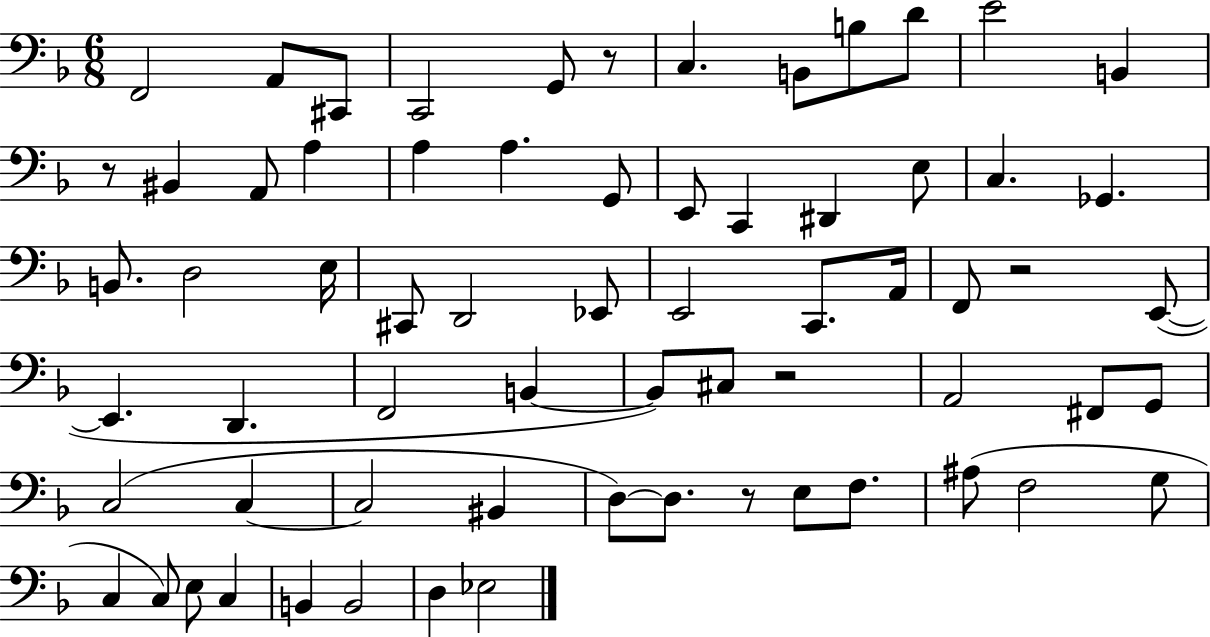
X:1
T:
M:6/8
L:1/8
K:F clef=bass
F,,4 A,, ^C,, | C,,4 G,, z | C,3 =B,, =B, D | E4 =B,,2 |
z ^B,,2 A,, A,2 | A,2 A,3 G,, | E,, C,,2 ^D,,2 E, | C,3 _G,,3 |
=B,,3/2 D,4 E,/2 | ^C,, D,,4 _E,, | E,,4 C,,3/2 A,,/2 | F,, z4 (E,,- |
E,,3 D,,3 | F,,4 =B,,2- | =B,,) ^C, z4 | A,,4 ^F,, G,, |
(C,4 C,2- | C,4 ^B,,2 | D,-) D,3/2 z E, F,3/2 | (^A, F,4 G, |
C,2 C,) E, C,2 | =B,,2 =B,,4 | D,2 _E,4 |]